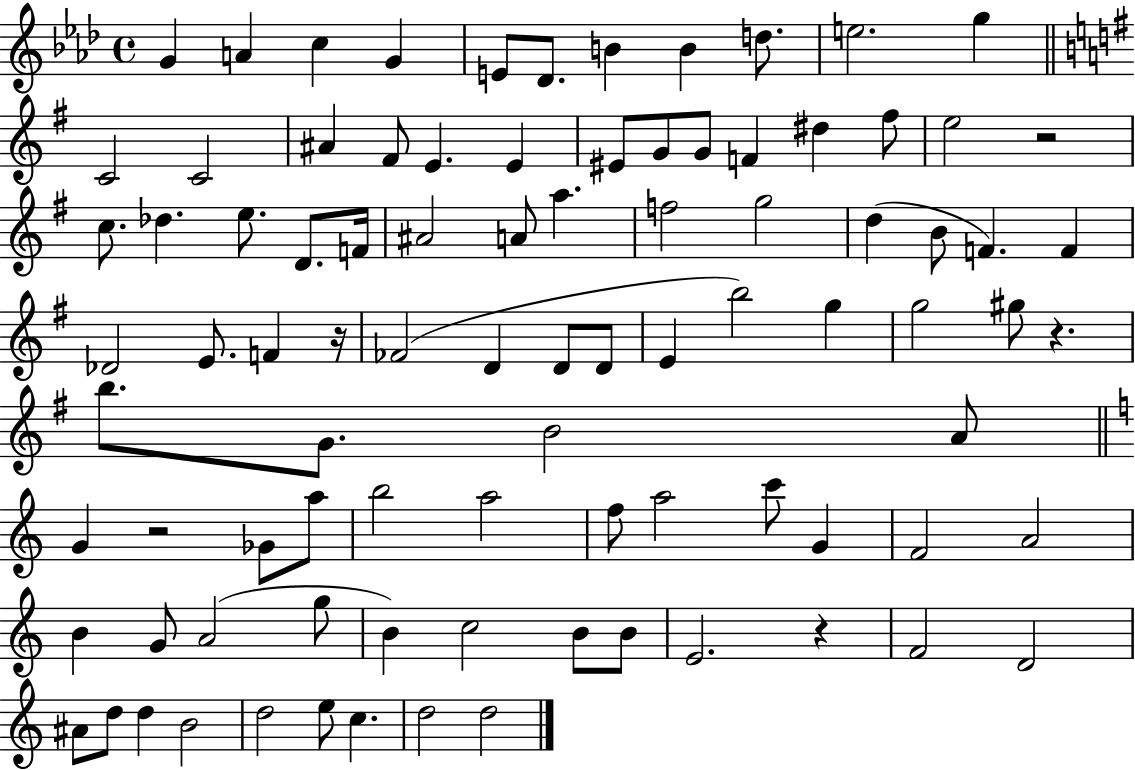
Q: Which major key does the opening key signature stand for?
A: Ab major